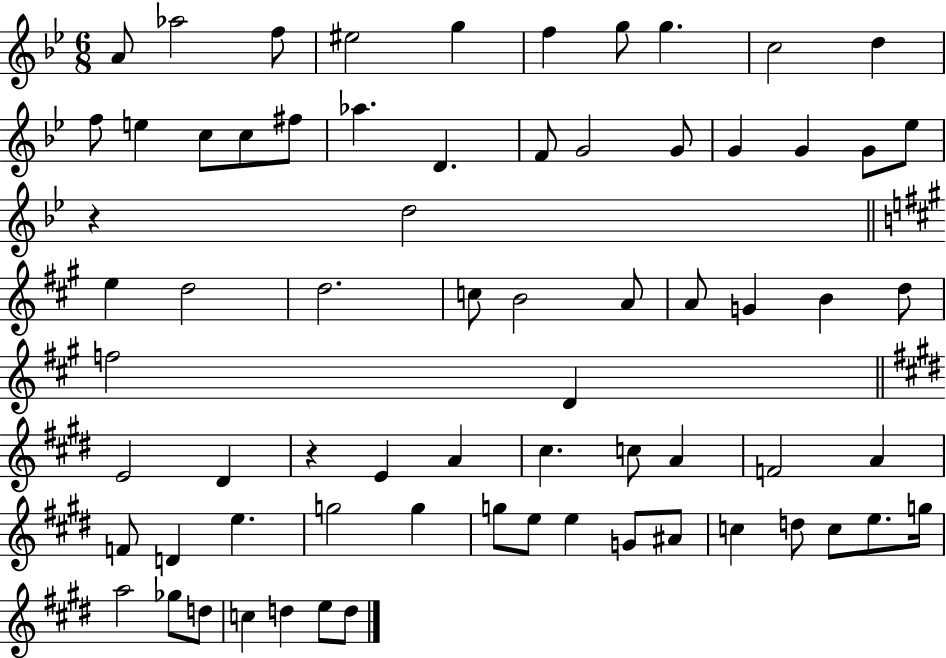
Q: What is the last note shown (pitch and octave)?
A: D5